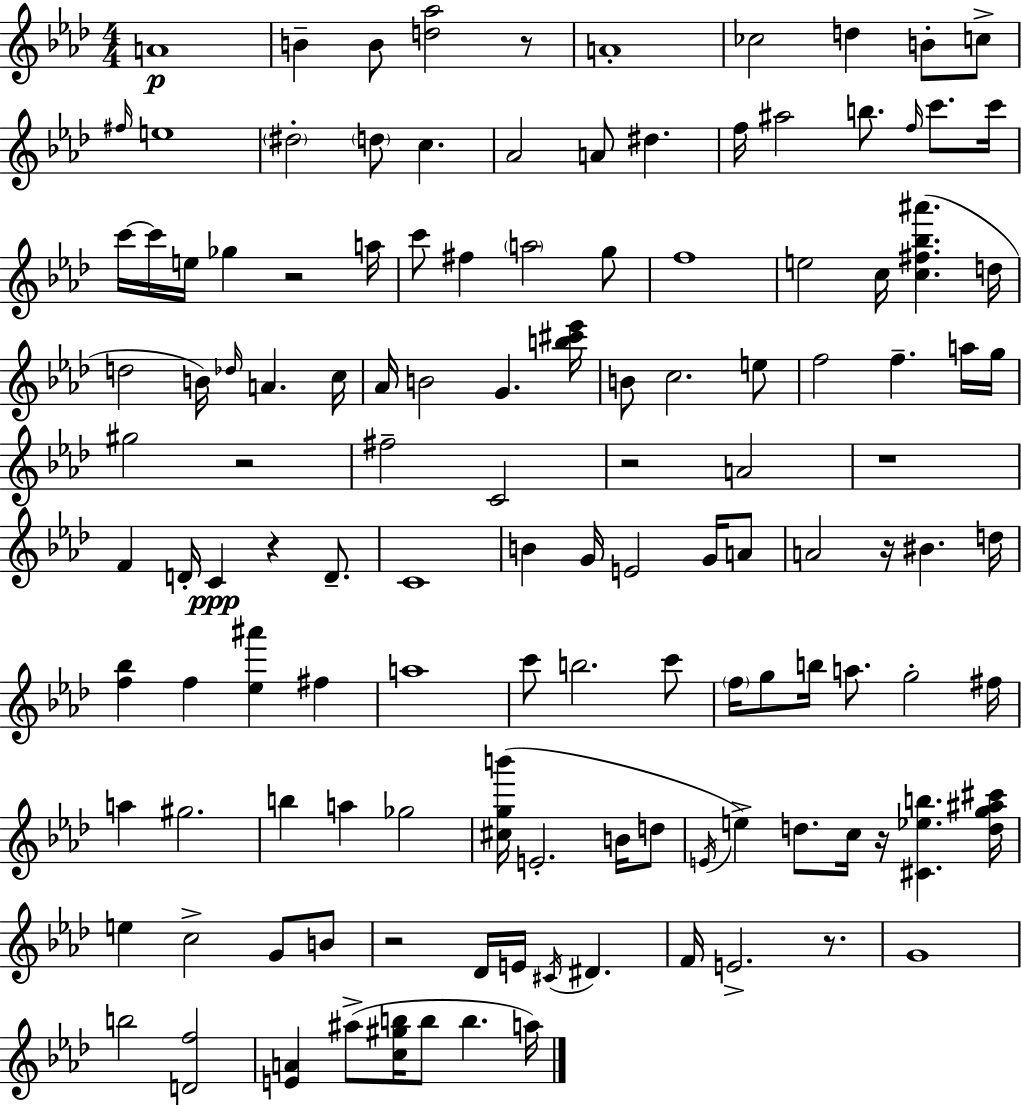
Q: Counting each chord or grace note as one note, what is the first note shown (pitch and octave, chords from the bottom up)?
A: A4